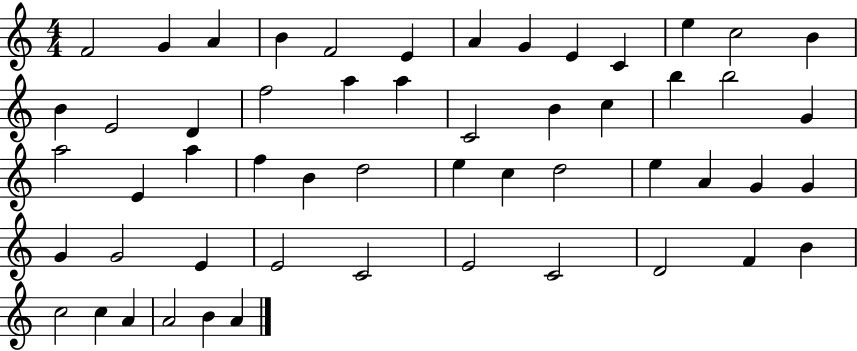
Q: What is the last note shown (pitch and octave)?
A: A4